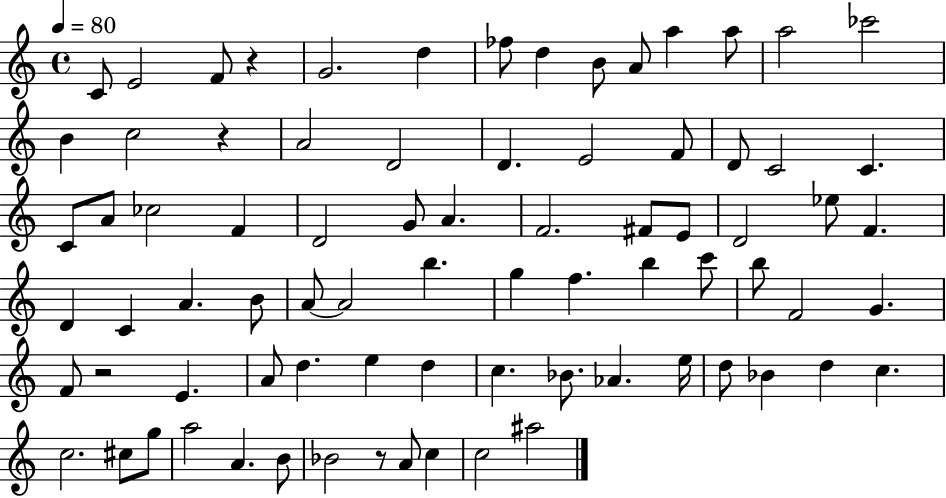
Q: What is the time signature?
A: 4/4